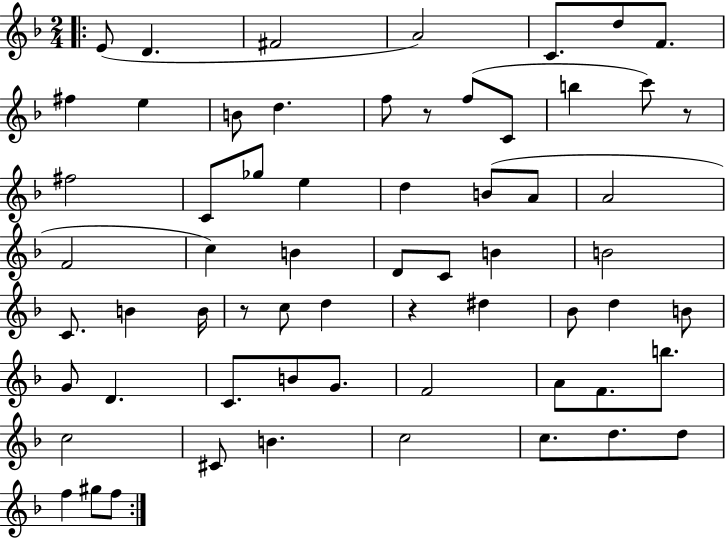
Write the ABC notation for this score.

X:1
T:
M:2/4
L:1/8
K:F
|: (E D3 | ^F4 | A4) | C3/2 d F3/2 |
^f2 e2 | =B d3 | f z (f C | =b2 c') z |
^f4 | C _g e2 | d2 (=B A | A4 |
F4 | c2) =B2 | D C =B2 | =B4 |
C3/2 =B2 =B/2 | z c d2 | z2 ^d2 | B d2 =B |
G D3 | C3/2 =B G3/2 | F4 | A F3/2 =b3/2 |
c4 | ^C =B3 | c4 | c3/2 d3/2 d |
f2 ^g f :|